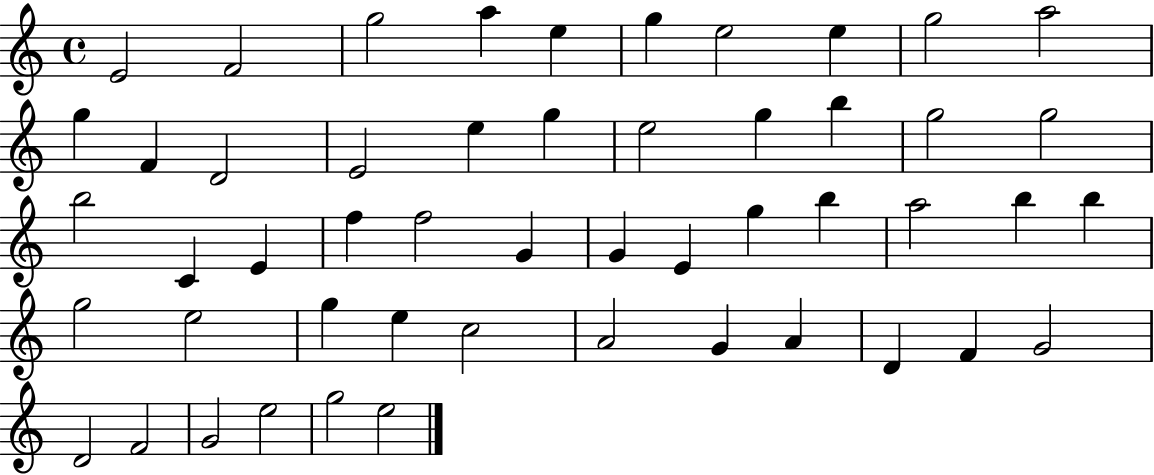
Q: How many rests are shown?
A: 0